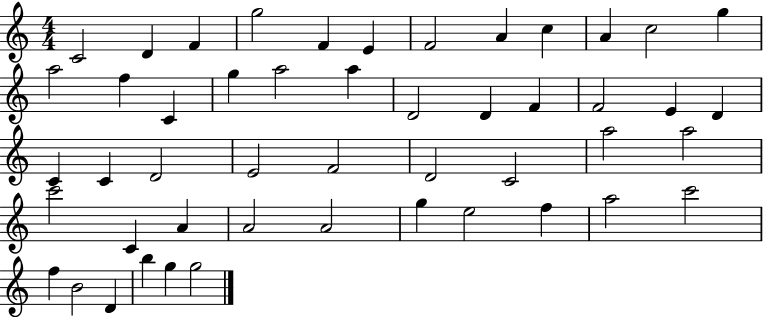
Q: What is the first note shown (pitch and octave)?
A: C4